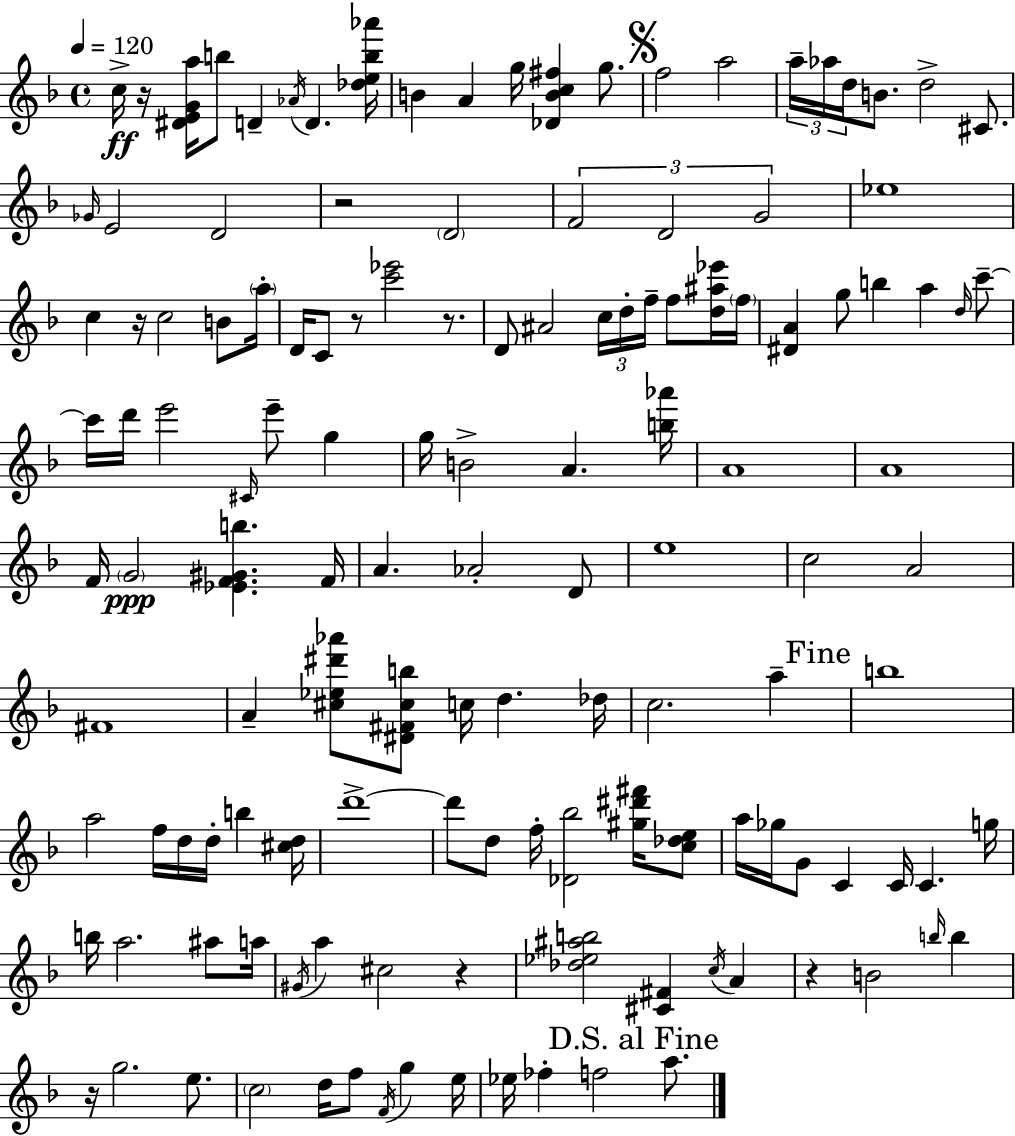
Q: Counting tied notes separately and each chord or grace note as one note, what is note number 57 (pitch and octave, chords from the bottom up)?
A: B4